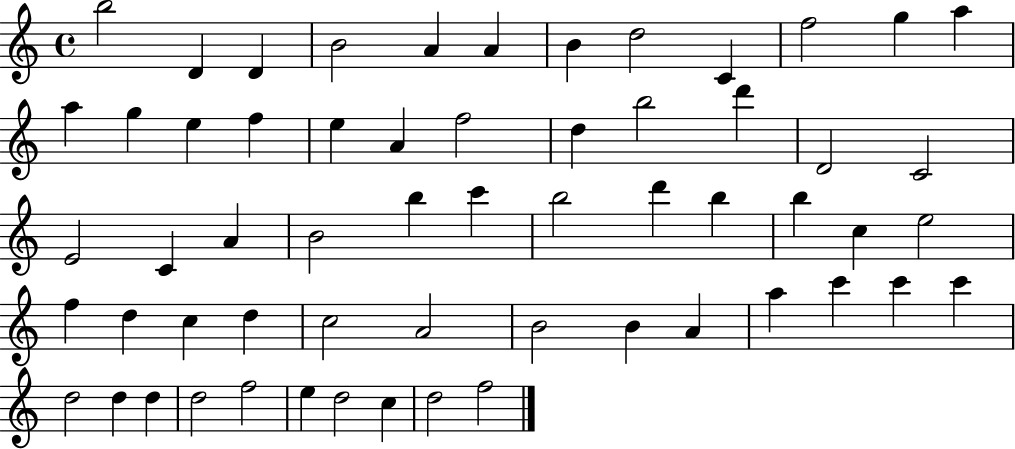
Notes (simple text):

B5/h D4/q D4/q B4/h A4/q A4/q B4/q D5/h C4/q F5/h G5/q A5/q A5/q G5/q E5/q F5/q E5/q A4/q F5/h D5/q B5/h D6/q D4/h C4/h E4/h C4/q A4/q B4/h B5/q C6/q B5/h D6/q B5/q B5/q C5/q E5/h F5/q D5/q C5/q D5/q C5/h A4/h B4/h B4/q A4/q A5/q C6/q C6/q C6/q D5/h D5/q D5/q D5/h F5/h E5/q D5/h C5/q D5/h F5/h